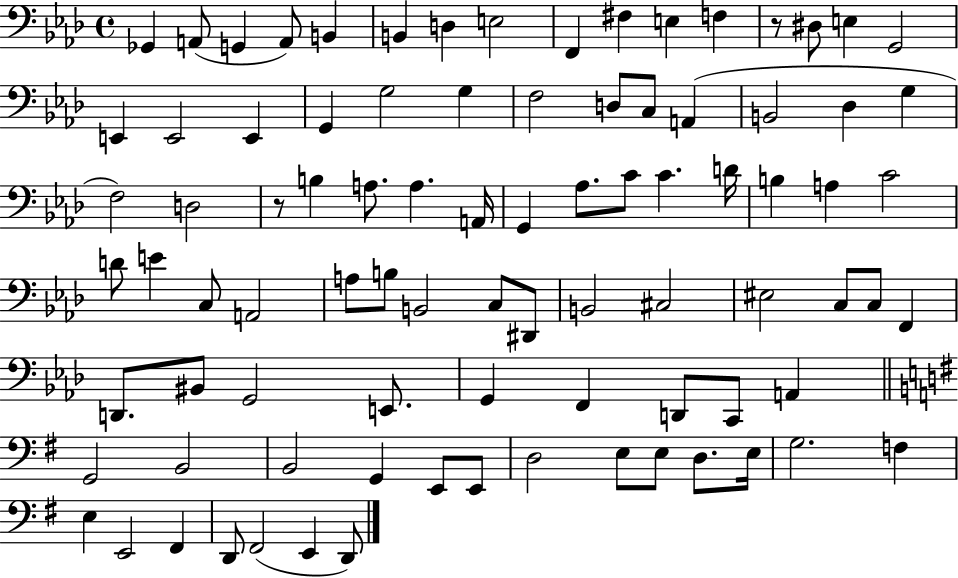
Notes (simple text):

Gb2/q A2/e G2/q A2/e B2/q B2/q D3/q E3/h F2/q F#3/q E3/q F3/q R/e D#3/e E3/q G2/h E2/q E2/h E2/q G2/q G3/h G3/q F3/h D3/e C3/e A2/q B2/h Db3/q G3/q F3/h D3/h R/e B3/q A3/e. A3/q. A2/s G2/q Ab3/e. C4/e C4/q. D4/s B3/q A3/q C4/h D4/e E4/q C3/e A2/h A3/e B3/e B2/h C3/e D#2/e B2/h C#3/h E#3/h C3/e C3/e F2/q D2/e. B#2/e G2/h E2/e. G2/q F2/q D2/e C2/e A2/q G2/h B2/h B2/h G2/q E2/e E2/e D3/h E3/e E3/e D3/e. E3/s G3/h. F3/q E3/q E2/h F#2/q D2/e F#2/h E2/q D2/e